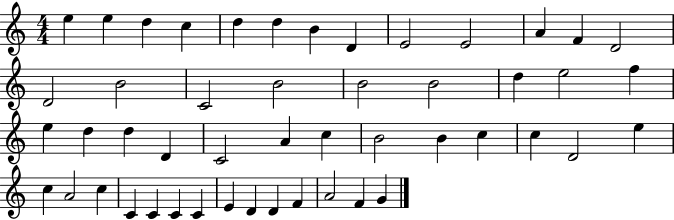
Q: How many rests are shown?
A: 0